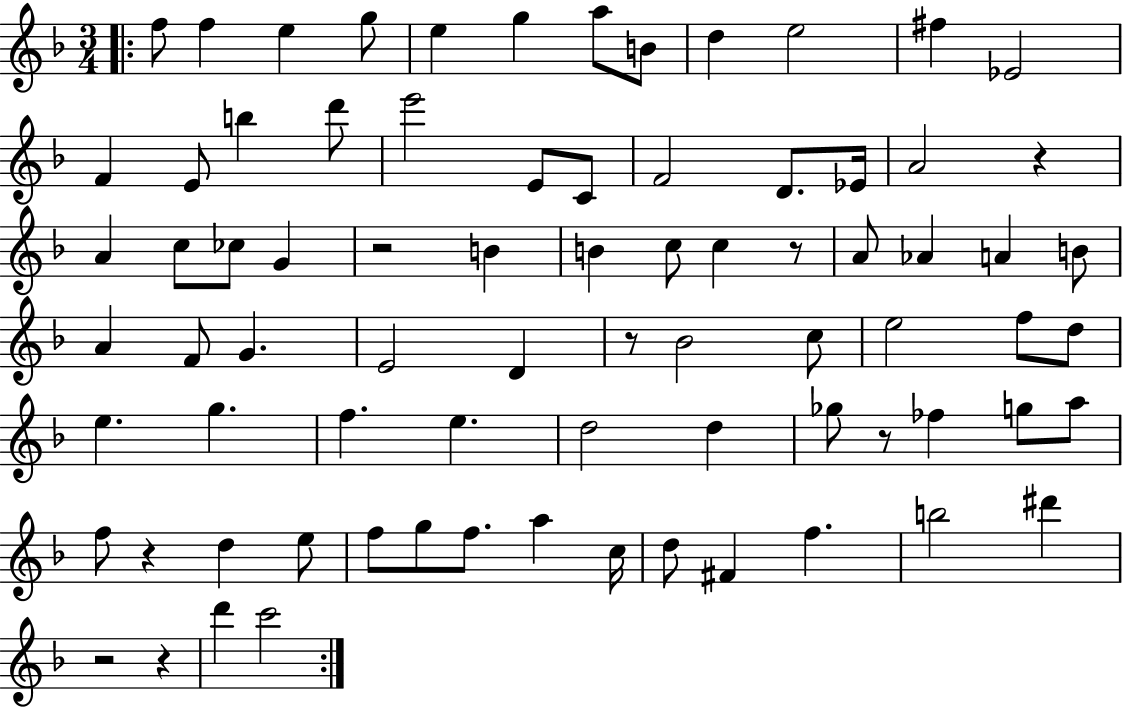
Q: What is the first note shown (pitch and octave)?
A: F5